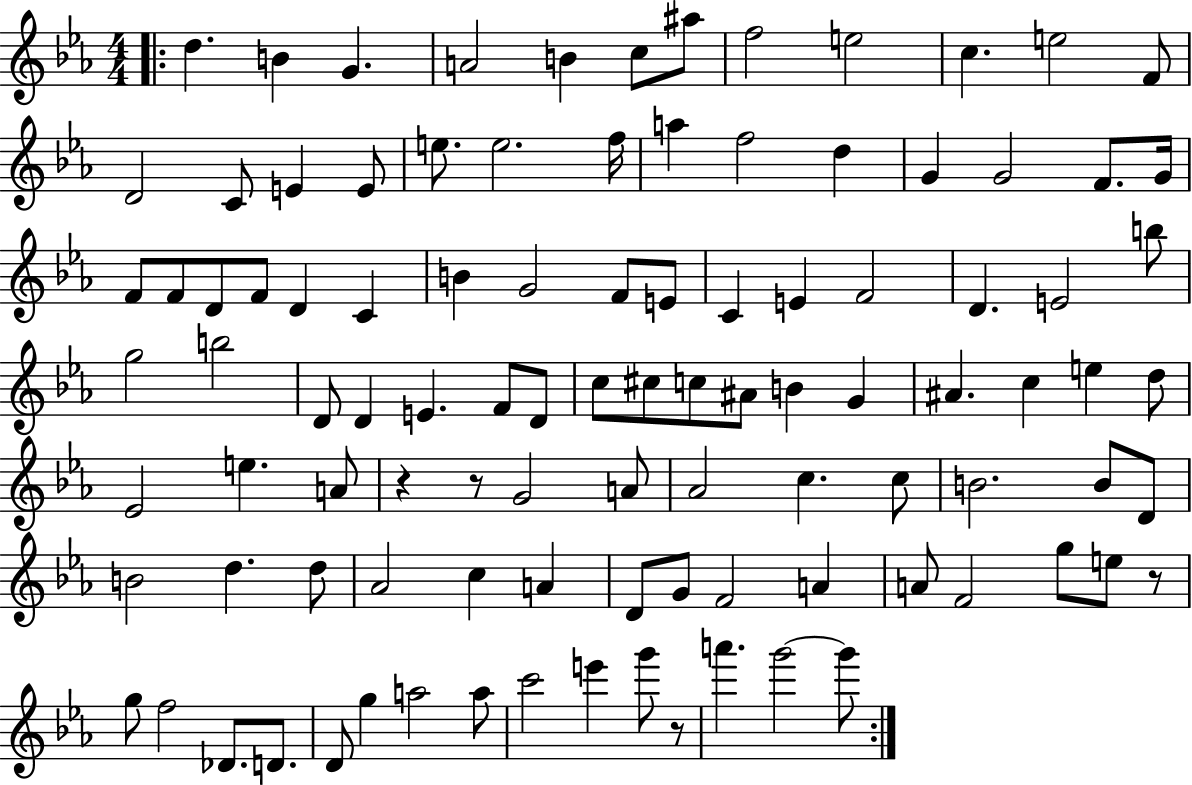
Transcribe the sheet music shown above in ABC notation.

X:1
T:
M:4/4
L:1/8
K:Eb
|: d3 =B2 G3 | =A4 =B2 c ^a | f4 =e4 | c3 =e4 F |
D4 C =E2 =E | =e3/2 =e6 f/2 | =a2 f4 d2 | G2 G4 F3/2 G/2 |
F F D F D2 C2 | =B2 G4 F =E | C2 =E2 F4 | D3 =E4 =b |
g4 =b4 | D D2 =E3 F D | c ^c =c ^A =B2 G2 | ^A3 c2 =e2 d |
E4 =e3 =A | z2 z G4 =A | A4 c3 c | =B6 =B D |
=B4 d3 d | A4 c2 =A2 | D G F4 =A2 | =A F4 g =e z |
g f4 _D3/2 =D3/2 | D g2 =a4 =a | c'4 =e'2 g' z | =a'3 g'4- g' :|